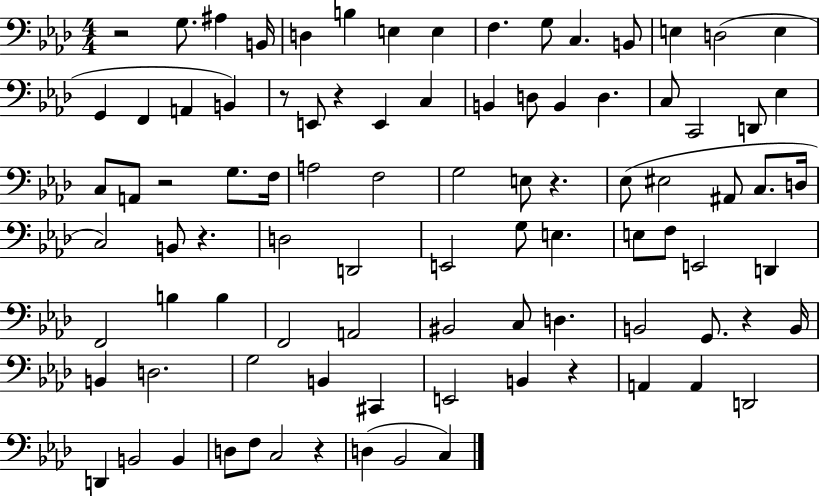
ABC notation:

X:1
T:
M:4/4
L:1/8
K:Ab clef=bass
z4 G,3/2 ^A,2 =B,,/2 | =D,2 =B,2 =E,2 =E,2 | F,3 G, C,3 =B,, | =E,2 (=D,4 =E,2 |
G,,2 F,,2 =A,,2 =B,,2) | z =E,, z2 =E,,2 C,2 | =B,,2 =D, =B,,2 =D,3 | C, C,,4 =D,, E,2 |
C, =A,, z4 G,3/2 F,/2 | =A,4 F,4 | G,4 =E, z3 | (E, ^E,4 ^A,, C,3/2 =D,/2 |
C,4) =B,, z3 | =D,4 =D,,4 | =E,,4 G, =E,3 | =E, F, =E,,4 =D,,2 |
F,,4 =B,2 =B,2 | F,,4 =A,,4 | ^B,,4 C, =D,3 | =B,,4 G,,3/2 z2 =B,,/2 |
=B,,2 =D,6 | G,4 =B,,2 ^C,,2 | =E,,4 =B,,2 z2 | =A,,2 =A,,2 =D,,4 |
=D,,2 =B,,4 =B,,2 | =D, F, C,4 z2 | (=D,2 B,,4 C,2) |]